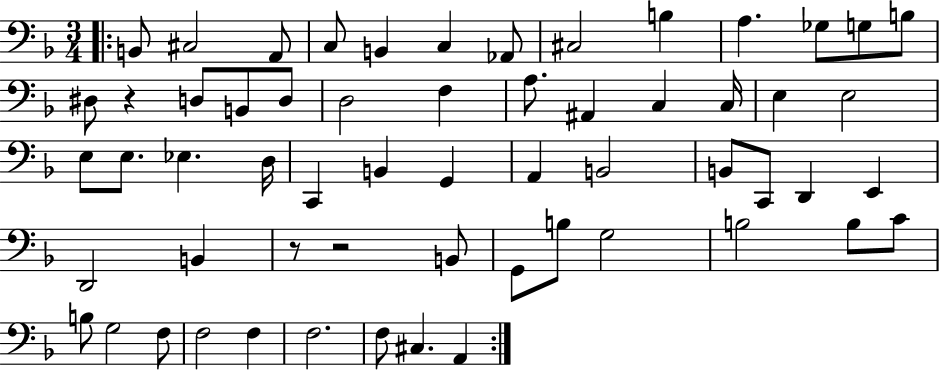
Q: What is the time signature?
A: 3/4